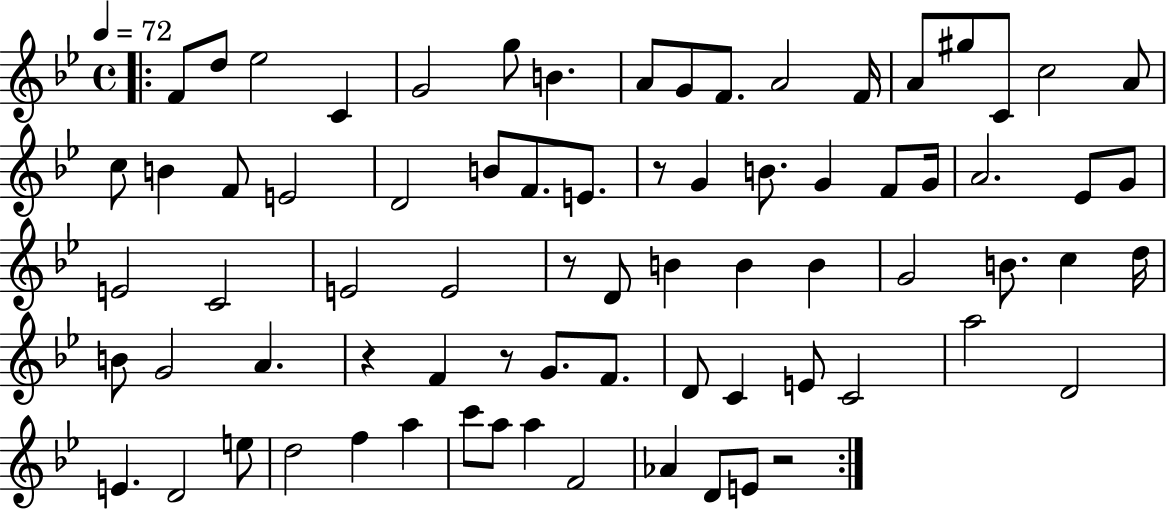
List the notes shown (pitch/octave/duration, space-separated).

F4/e D5/e Eb5/h C4/q G4/h G5/e B4/q. A4/e G4/e F4/e. A4/h F4/s A4/e G#5/e C4/e C5/h A4/e C5/e B4/q F4/e E4/h D4/h B4/e F4/e. E4/e. R/e G4/q B4/e. G4/q F4/e G4/s A4/h. Eb4/e G4/e E4/h C4/h E4/h E4/h R/e D4/e B4/q B4/q B4/q G4/h B4/e. C5/q D5/s B4/e G4/h A4/q. R/q F4/q R/e G4/e. F4/e. D4/e C4/q E4/e C4/h A5/h D4/h E4/q. D4/h E5/e D5/h F5/q A5/q C6/e A5/e A5/q F4/h Ab4/q D4/e E4/e R/h